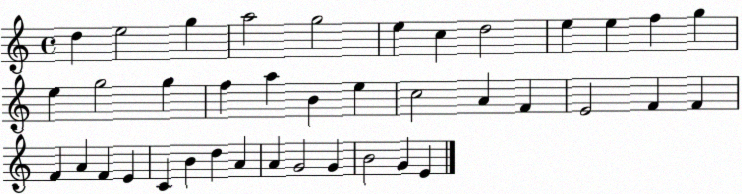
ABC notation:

X:1
T:
M:C
L:1/8
K:C
d2 e4 g2 | a4 g4 | e2 c2 d4 | e2 e2 f2 g2 |
e2 g4 g2 | f2 a2 B2 e2 | c4 A2 F2 | E4 F2 F2 |
F2 A2 F2 E2 | C2 B2 d2 A2 | A2 G4 G2 | B4 G2 E2 |]